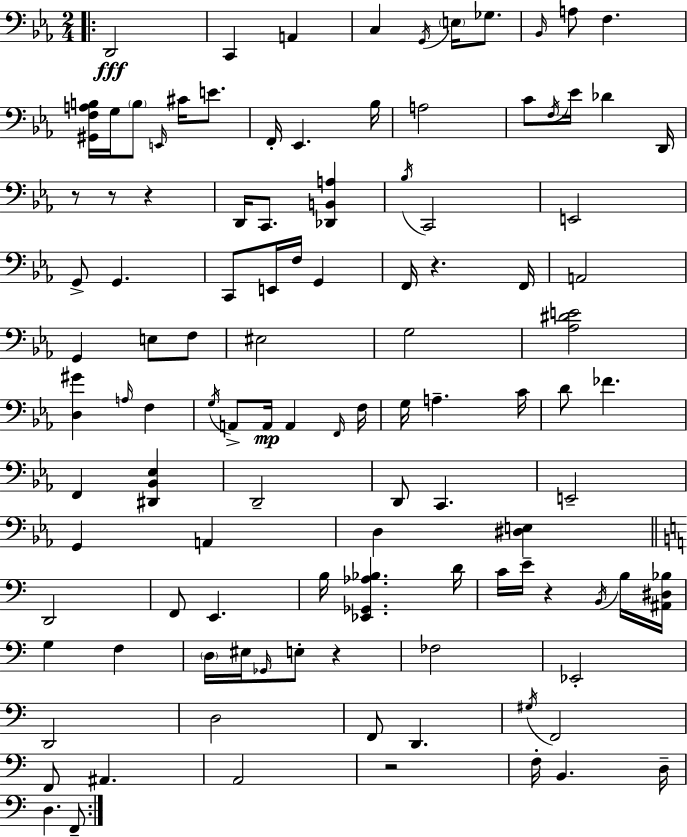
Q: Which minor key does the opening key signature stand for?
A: C minor